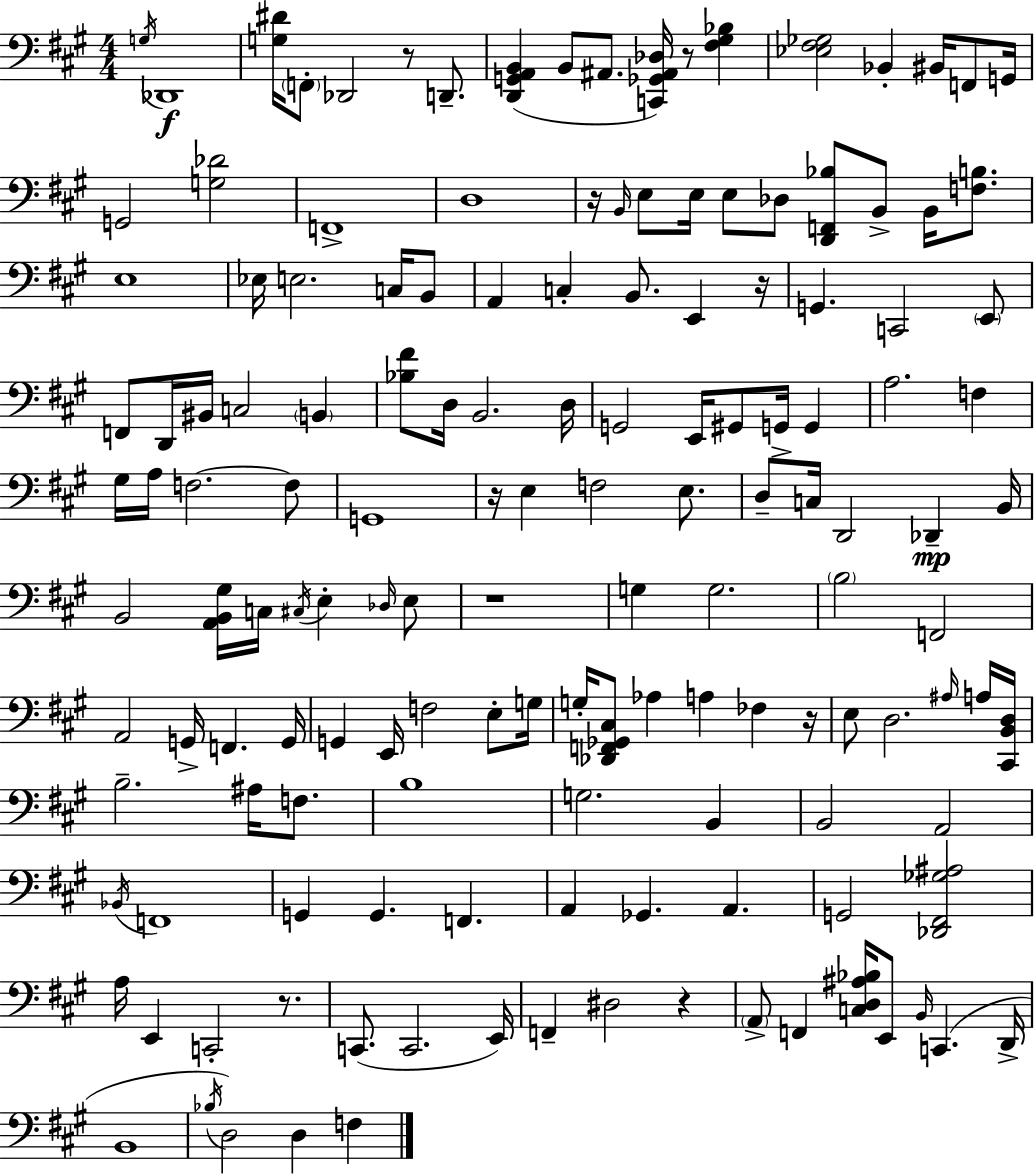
X:1
T:
M:4/4
L:1/8
K:A clef=bass
{/=G,/2} !f!_D,,8 | [=G,^D]/2 .=F,, _D,,4 z !tenuto!=D,,3/2 | ([D,,=G,,A,,B,,]2 B,, ^A,,3/2 [=C,,_G,,^A,,_D,]/2) z [F,^G,_B,]2 | [_E,F,_G,]4 ._B,,2 ^B,,/2 =F,, =G,,/2 |
=G,,4 [=G,_D]4 | !accent!=F,,8 | D,8 | z/2 {B,,/2} E, E,/2 E, _D, [=D,,=F,,_B,] !accent!=B,, =B,,/2 [=F,=B,]3/2 |
E,8 | _E,/2 =E,6 =C,/2 B,, | A,,2 .=C,2 B,,3/2 E,,2 z/2 | =G,,3 =C,,4 E,, |
=F,, D,,/2 ^B,,/2 =C,4 =B,,2 | [_B,F] D,/2 =B,,6 D,/2 | =G,,4 E,,/2 ^G,, !accent!=G,,/2 =G,,2 | A,6 =F,2 |
G,/2 A,/2 =F,6- =F, | =G,,8 | z/2 E,2 =F,4 E,3/2 | !tenuto!D, =C,/2 D,,4 !mp!!tenuto!_D,,2 B,,/2 |
B,,4 [A,,B,,G,]/2 =C,/2 {/^C,/2} .E,2 {_D,/2} E, | z8 | =G,2 =G,6 | B,4 =F,,4 |
A,,4 !accent!=G,,/2 =F,,3 =G,,/2 | =G,,2 E,,/2 =F,4 .E, =G,/2 | .=G,/2 [_D,,=F,,_G,,C,] _A,2 =A,2 _F,2 z/2 | E, D,6 {^A,/2} =A,/2 [C,,B,,D,]/2 |
!tenuto!B,6 ^A,/2 =F,3/2 | B,8 | =G,6 B,,2 | B,,4 A,,4 |
{/_B,,/2} =F,,8 | =G,,2 =G,,3 =F,,3 | A,,2 _G,,3 A,,3 | =G,,4 [_D,,F,,_G,^A,]4 |
A,/2 E,,2 .=C,,4 z3/2 | (=C,,3/2 =C,,6 E,,/2) | !tenuto!=F,,2 ^D,4 z2 | !accent!A,, =F,,2 [=C,D,^A,_B,]/2 E,, {=B,,/2} (=C,,3 !accent!D,,/2 |
B,,8 | {/_B,/2} D,4) D,2 =F,2 |]